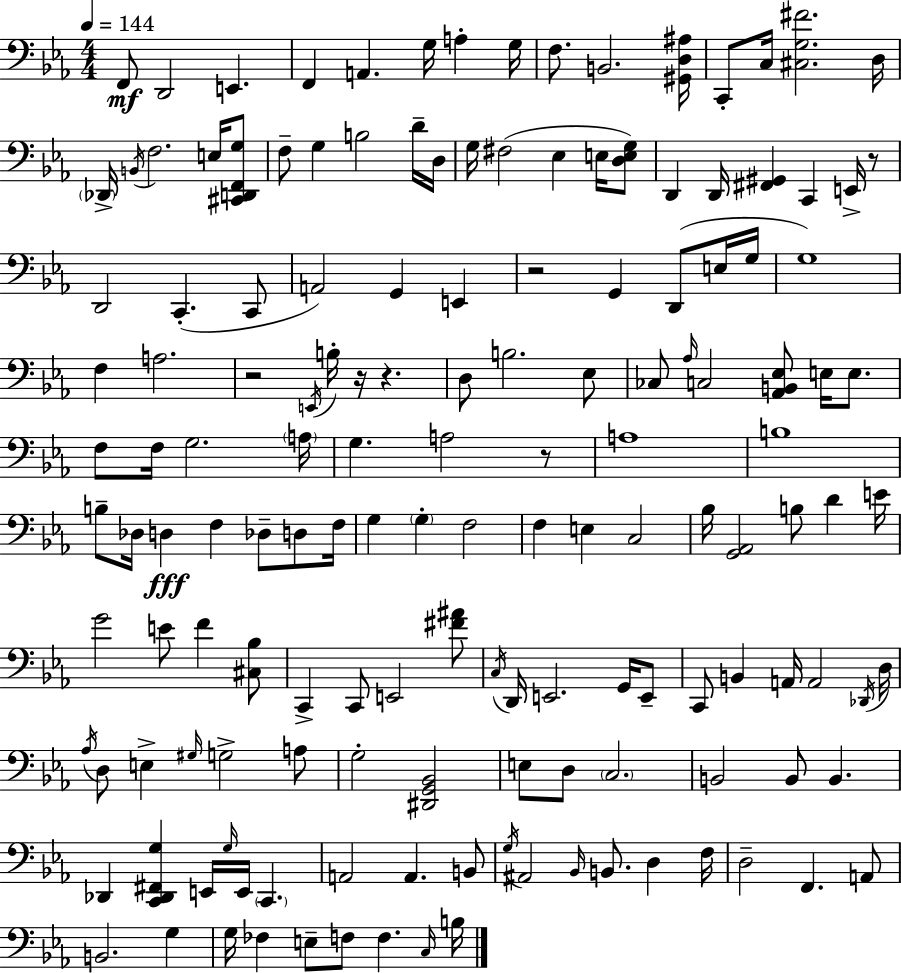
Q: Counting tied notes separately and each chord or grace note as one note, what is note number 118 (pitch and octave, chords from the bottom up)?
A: B2